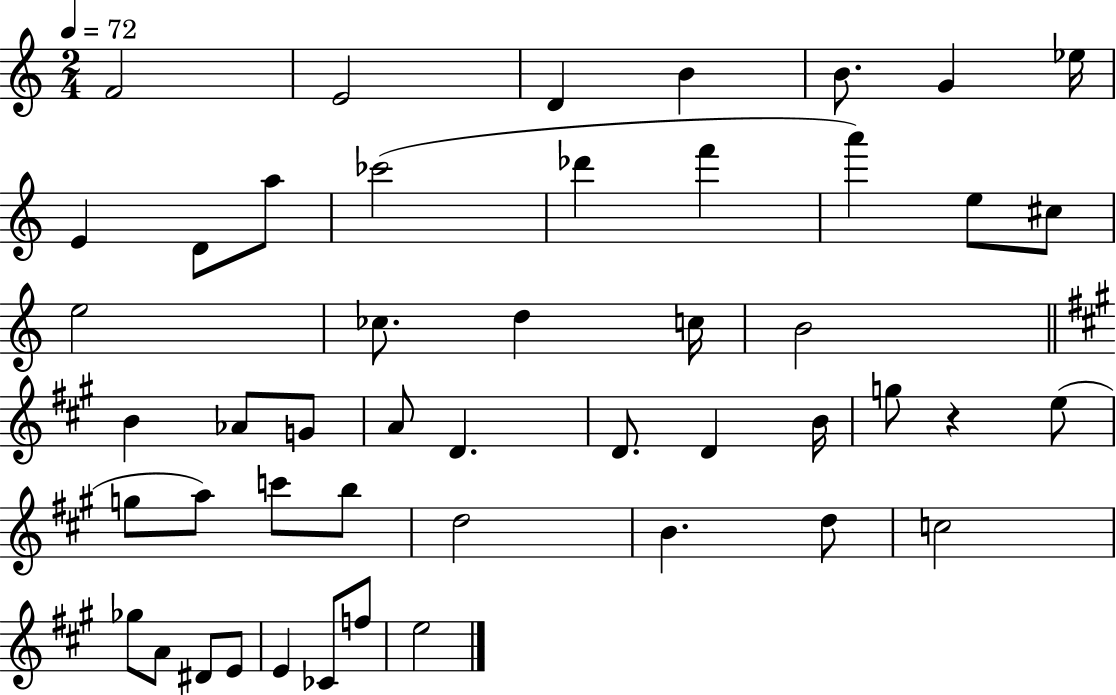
{
  \clef treble
  \numericTimeSignature
  \time 2/4
  \key c \major
  \tempo 4 = 72
  f'2 | e'2 | d'4 b'4 | b'8. g'4 ees''16 | \break e'4 d'8 a''8 | ces'''2( | des'''4 f'''4 | a'''4) e''8 cis''8 | \break e''2 | ces''8. d''4 c''16 | b'2 | \bar "||" \break \key a \major b'4 aes'8 g'8 | a'8 d'4. | d'8. d'4 b'16 | g''8 r4 e''8( | \break g''8 a''8) c'''8 b''8 | d''2 | b'4. d''8 | c''2 | \break ges''8 a'8 dis'8 e'8 | e'4 ces'8 f''8 | e''2 | \bar "|."
}